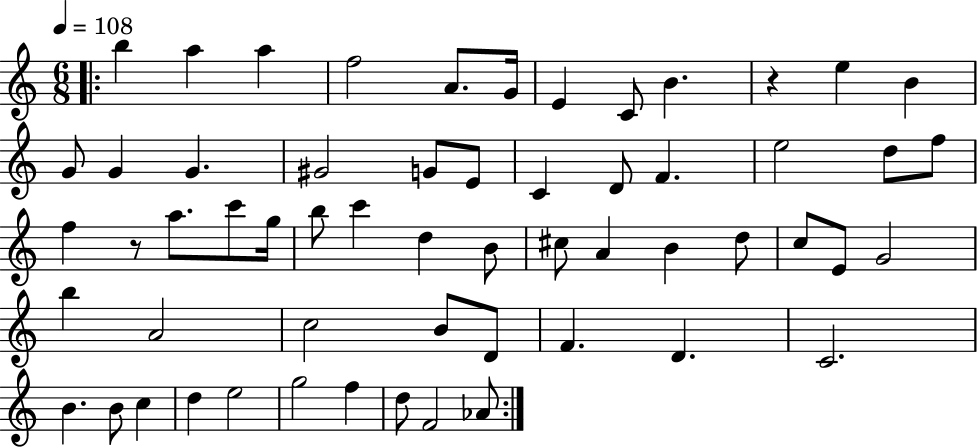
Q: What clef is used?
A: treble